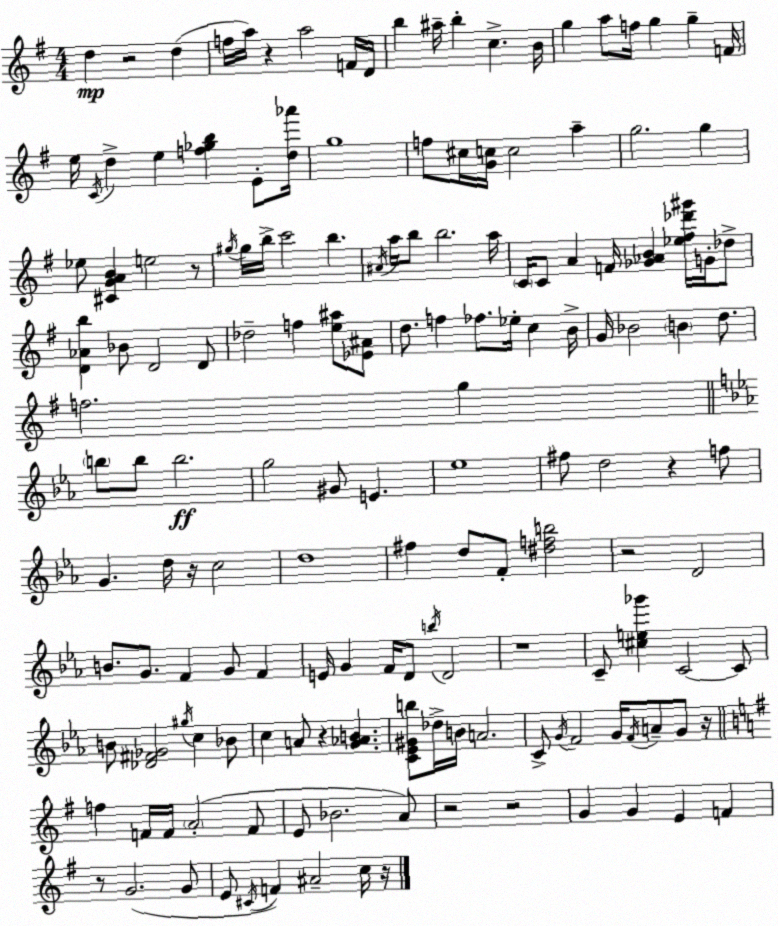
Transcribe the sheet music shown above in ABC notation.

X:1
T:
M:4/4
L:1/8
K:G
!mp!d2 z4 (d2 | =f/2 a/2) z2 a4 =F/2 D/2 | b2 !tenuto!^a/2 .b2 !accent!c3 B/2 | g2 a =f/2 g2 !tenuto!g2 =F/2 |
e/2 {/C/2} !accent!d2 e2 [=f_gb]2 .E [d_a']/2 | g8 | =f ^c/2 [G=c]/2 =c4 !tenuto!a2 | g6 g2 |
_e [^CGAB]2 =e4 z | {/^g/2} ^g/2 !accent!b/2 c'4 b3 | {/^A/2} =a/2 b b6 =a/2 | C/2 C A2 =F/2 [_G_AB]2 [_e^f_d'^g']/2 .=G/2 !accent!_d |
[D_Ab]2 _B D4 D | !tenuto!_d4 =f2 [e^a] [_E^A] | d3/2 =f2 _f3/2 ._e/2 c2 !accent!B/2 | G/2 _B4 =B2 d3/2 |
=f6 g2 ||
K:Cm
=b =b !ff!=b6 | g4 ^G =E3 | e8 | ^f d4 z2 =f |
G3 d/2 z/2 c4 | d8 | ^f2 d .=F [^d=f=b]4 | z4 D4 |
=B3/2 G3/2 F2 G F2 | =E/2 G2 F/2 D {/=b/2} D4 | z8 | !tenuto!C [^c=e_g']2 =C4- =C |
=B [_D^F_G]4 {/^g/2} c2 _B | c2 =A z2 [G_A=B]3 | [CE^G=b] !accent!_d/2 =B/2 =A6 | !accent!C {/G/2} F4 G/2 {/F/2} !tenuto!=A G z/2 ||
K:Em
=f2 =F/2 =F/2 (.A4 =F | E _B6 A) | z4 z4 | G2 G2 E2 =F2 |
z (G6 G | E {/^C/2} =F2) !tenuto!^A4 =c/2 z/2 |]